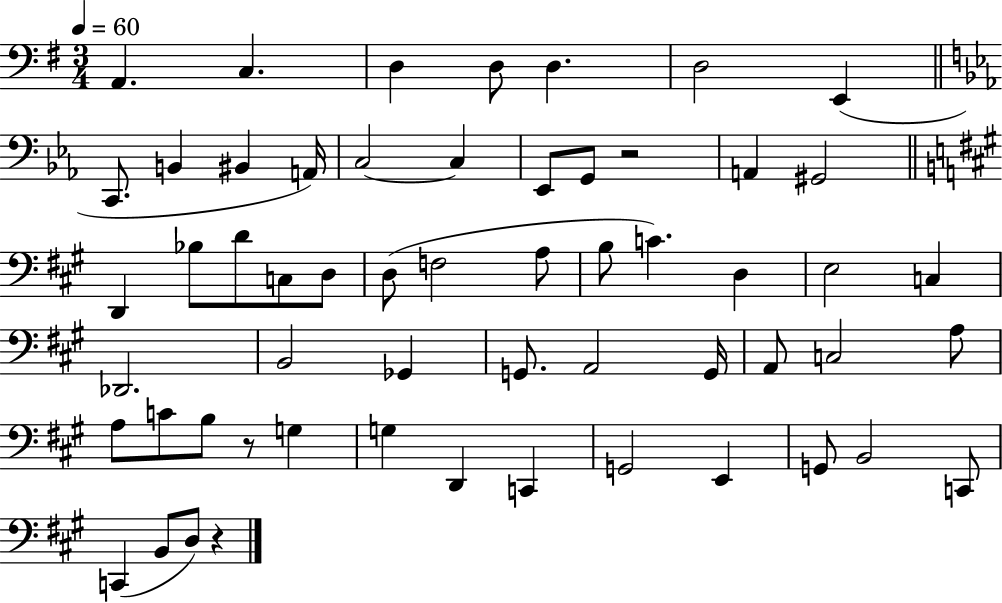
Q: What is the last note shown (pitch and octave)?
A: D3